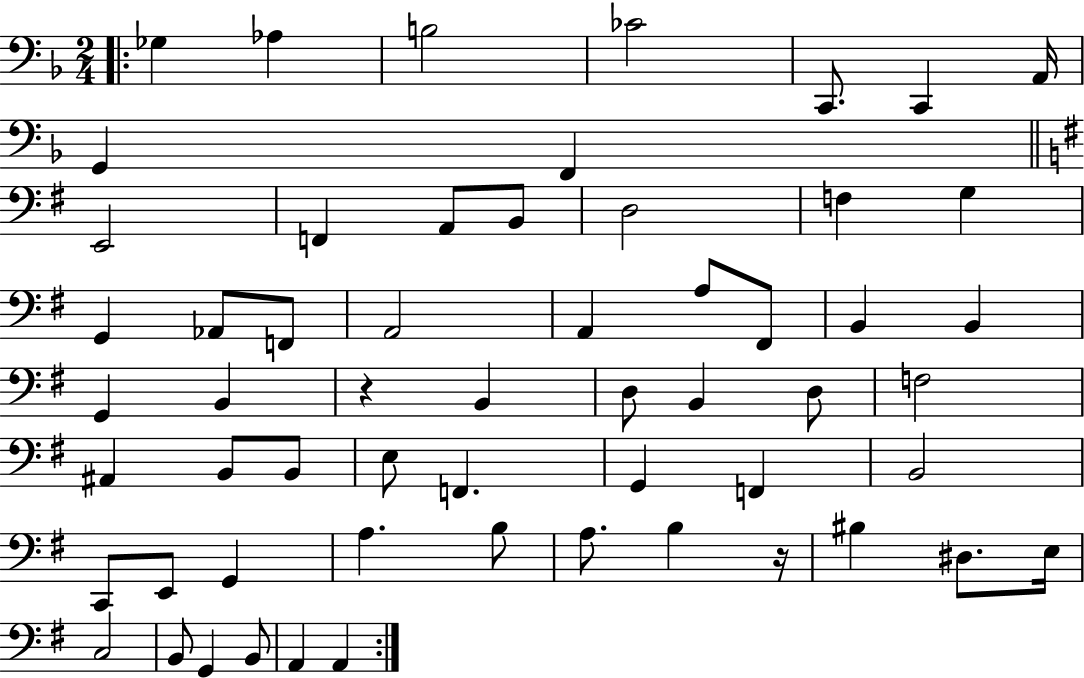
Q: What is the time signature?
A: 2/4